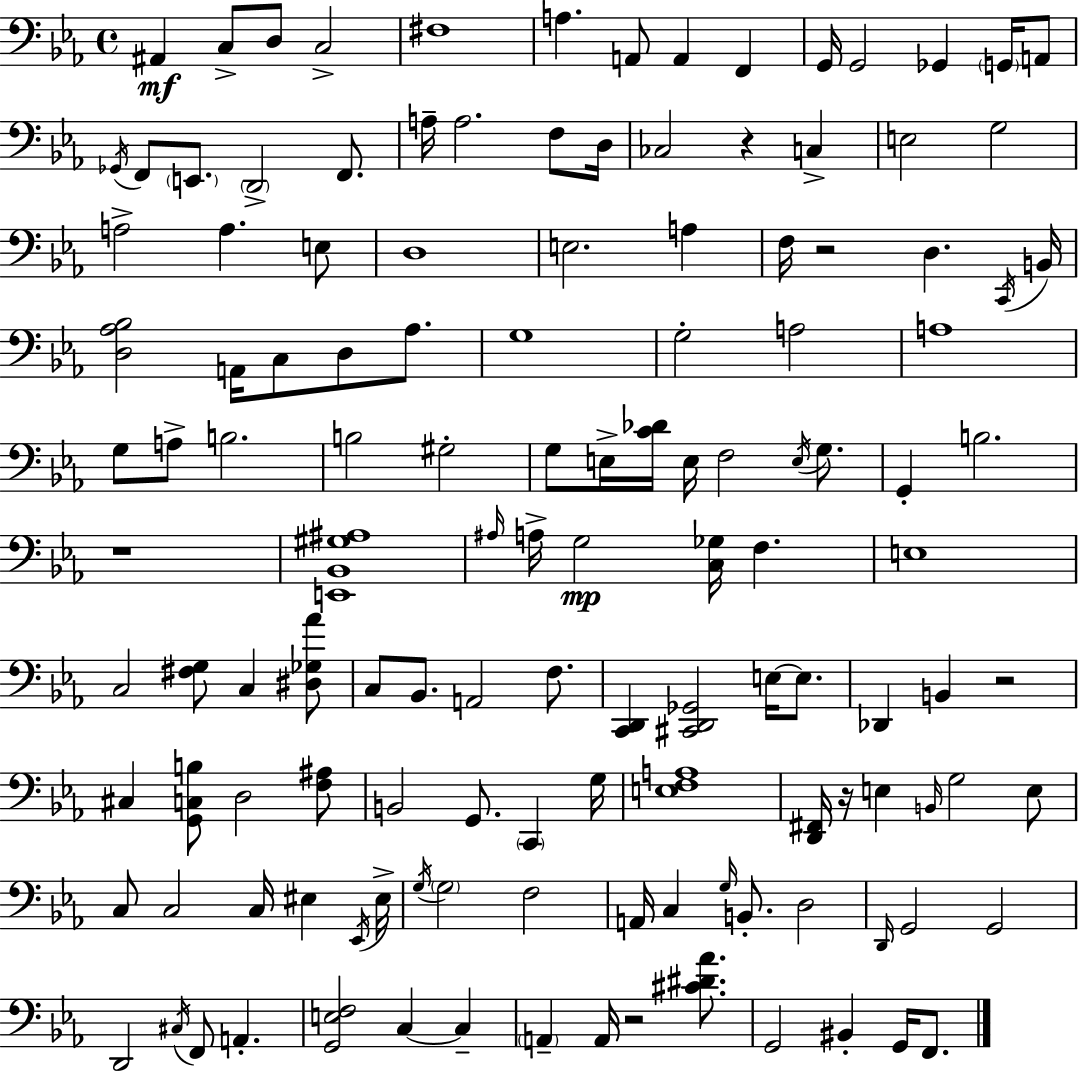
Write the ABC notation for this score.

X:1
T:
M:C
L:1/8
K:Eb clef=bass
!mf!^A,,2 !accent!C, D, !accent!C,4 | ^F,8 | =A,3 =A,, =A,,2 F,,2 | G,,/2 G,,4 _G,,2 =G,,/2 =A,, |
{/_G,,/2} F,, =E,,3/2 !accent!D,,4 F,,3/2 | !tenuto!=A,/2 =A,6 F, D,/2 | _C,4 z2 !accent!=C,2 | =E,4 G,4 |
!accent!=A,4 =A,3 =E, | D,8 | =E,6 =A,2 | F,/2 z4 D,3 {/C,,/2} =B,,/2 |
[D,A,B,]4 =A,,/2 C, D, _A,3/2 | G,8 | .G,4 =A,4 | =A,8 |
G, !accent!=A, =B,6 | =B,4 .^G,4 | G, !accent!=E,/2 [C_D]/2 =E,/2 F,4 {/=E,/2} G,3/2 | .G,,2 =B,6 |
z8 | [=E,,B,,^G,^A,]8 | {^A,/2} !accent!=A,/2 !mp!G,4 [C,_G,]/2 F,3 | =E,8 |
C,4 [^F,G,] C,2 [^D,_G,A] | C, B,,3/2 =A,,4 F,3/2 | [C,,D,,]2 [^C,,D,,_G,,]4 =E,/2- =E,3/2 | _D,,2 =B,,2 z4 |
^C,2 [G,,=C,=B,] D,4 [F,^A,] | =B,,4 G,,3/2 C,,2 G,/2 | [=E,F,=A,]8 | [D,,^F,,]/2 z/2 =E,2 {=B,,/2} G,4 =E, |
C, C,4 C,/2 ^E,2 {/_E,,/2} !accent!^E,/2 | {/G,/2} G,4 F,4 | =A,,/2 C,2 {G,/2} .=B,,3/2 D,4 | {D,,/2} G,,4 G,,4 |
D,,4 {/^C,/2} F,, .=A,,3 | [G,,=E,F,]4 C,2- !tenuto!C,2 | !tenuto!=A,,2 =A,,/2 z4 [^C^D_A]3/2 | G,,4 .^B,,2 G,,/2 F,,3/2 |]